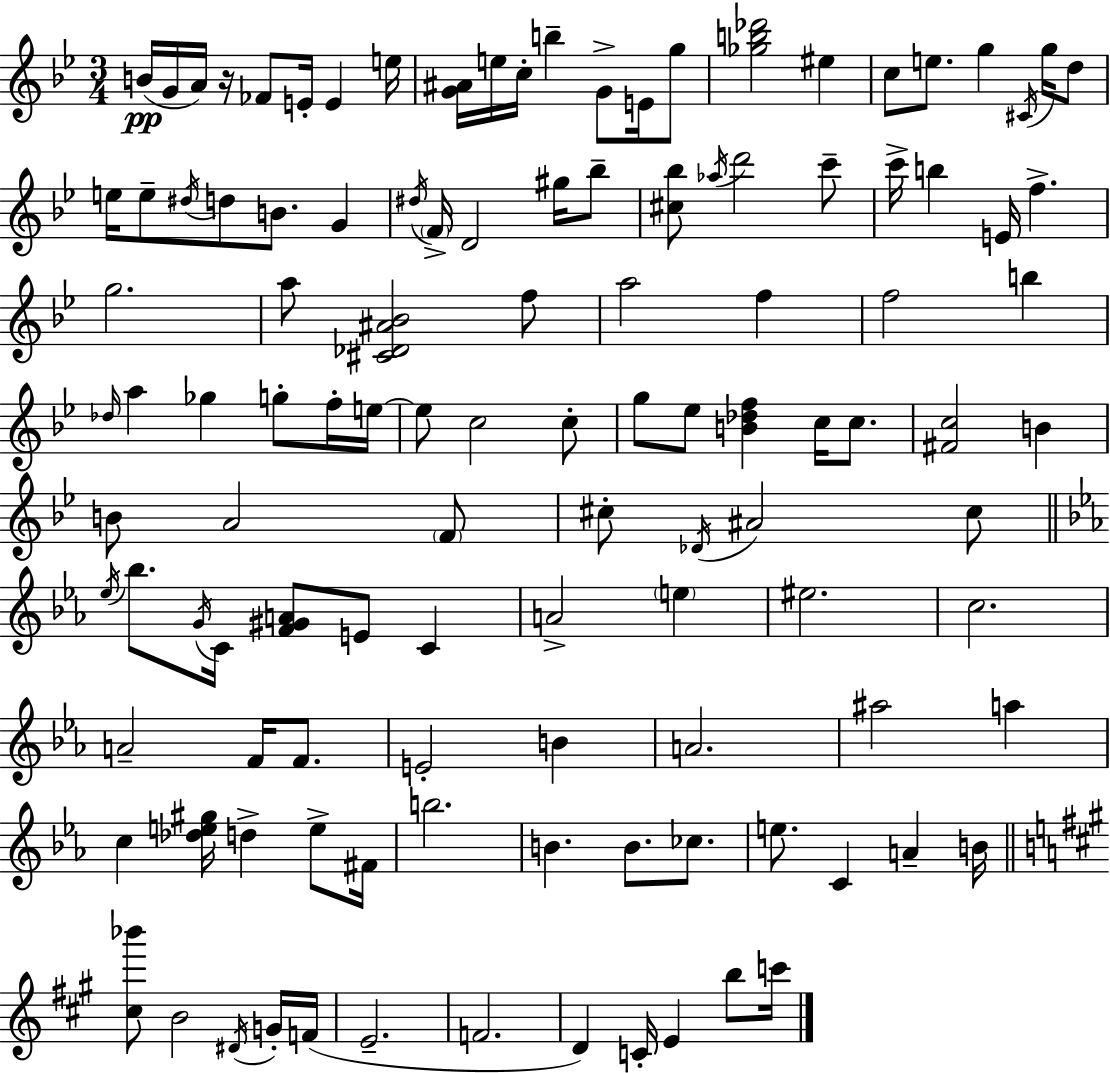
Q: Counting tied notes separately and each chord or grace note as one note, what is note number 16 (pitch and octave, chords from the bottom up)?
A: E#5